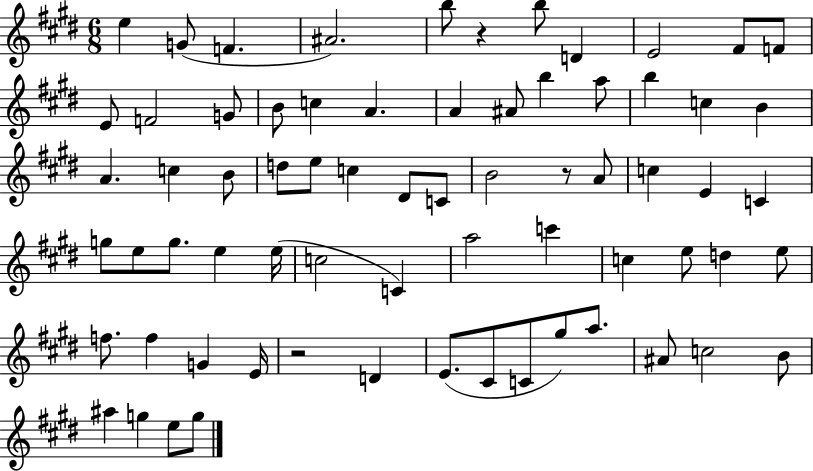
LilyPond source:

{
  \clef treble
  \numericTimeSignature
  \time 6/8
  \key e \major
  e''4 g'8( f'4. | ais'2.) | b''8 r4 b''8 d'4 | e'2 fis'8 f'8 | \break e'8 f'2 g'8 | b'8 c''4 a'4. | a'4 ais'8 b''4 a''8 | b''4 c''4 b'4 | \break a'4. c''4 b'8 | d''8 e''8 c''4 dis'8 c'8 | b'2 r8 a'8 | c''4 e'4 c'4 | \break g''8 e''8 g''8. e''4 e''16( | c''2 c'4) | a''2 c'''4 | c''4 e''8 d''4 e''8 | \break f''8. f''4 g'4 e'16 | r2 d'4 | e'8.( cis'8 c'8 gis''8) a''8. | ais'8 c''2 b'8 | \break ais''4 g''4 e''8 g''8 | \bar "|."
}